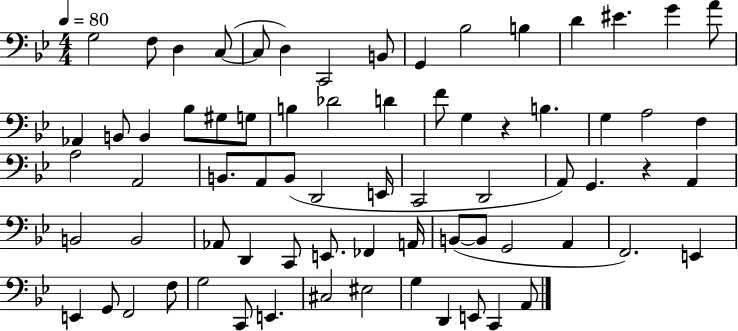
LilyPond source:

{
  \clef bass
  \numericTimeSignature
  \time 4/4
  \key bes \major
  \tempo 4 = 80
  g2 f8 d4 c8~( | c8 d4) c,2 b,8 | g,4 bes2 b4 | d'4 eis'4. g'4 a'8 | \break aes,4 b,8 b,4 bes8 gis8 g8 | b4 des'2 d'4 | f'8 g4 r4 b4. | g4 a2 f4 | \break a2 a,2 | b,8. a,8 b,8( d,2 e,16 | c,2 d,2 | a,8) g,4. r4 a,4 | \break b,2 b,2 | aes,8 d,4 c,8 e,8. fes,4 a,16 | b,8~( b,8 g,2 a,4 | f,2.) e,4 | \break e,4 g,8 f,2 f8 | g2 c,8 e,4. | cis2 eis2 | g4 d,4 e,8 c,4 a,8 | \break \bar "|."
}